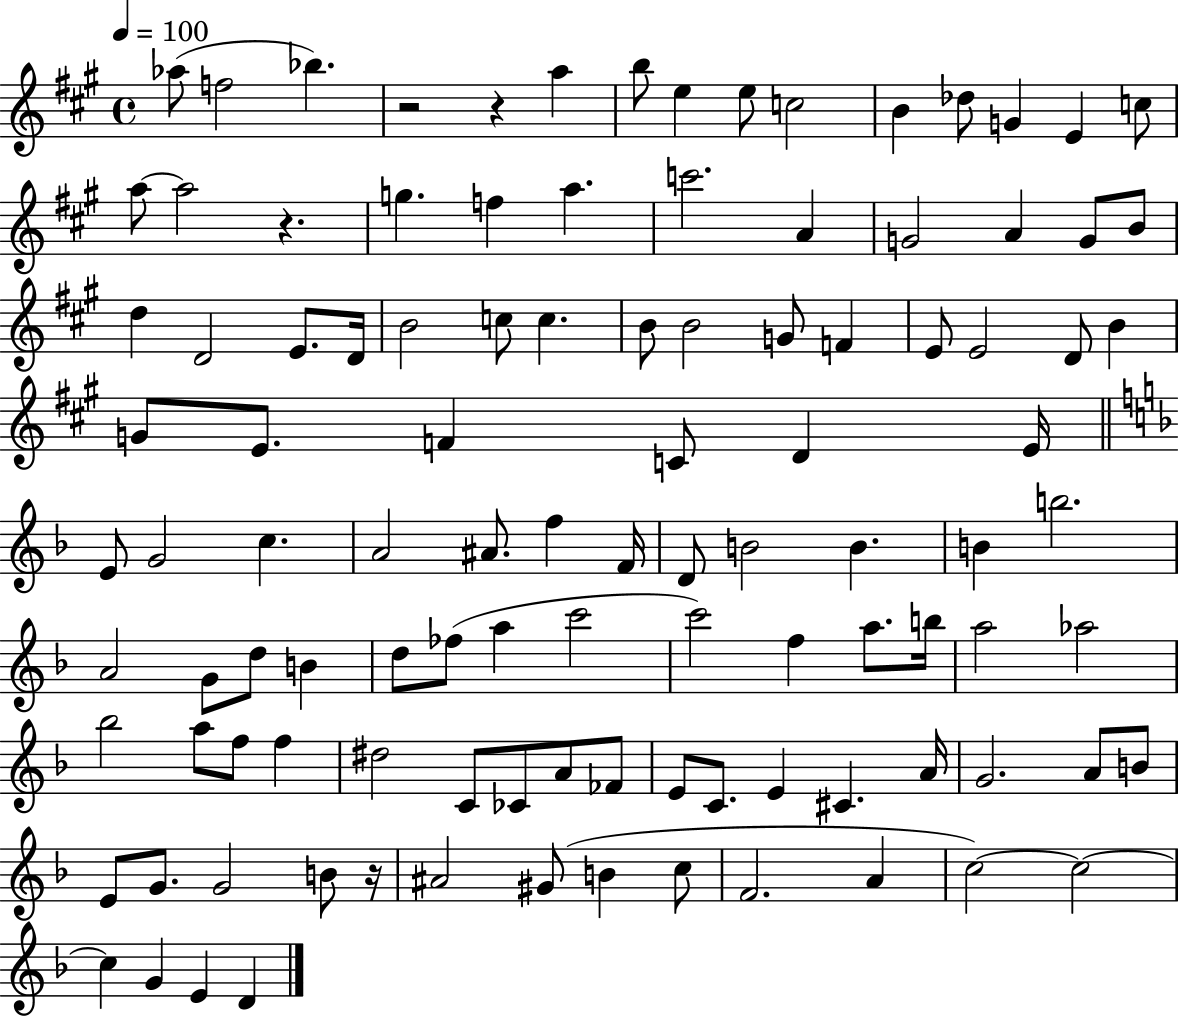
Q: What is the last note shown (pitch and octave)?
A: D4